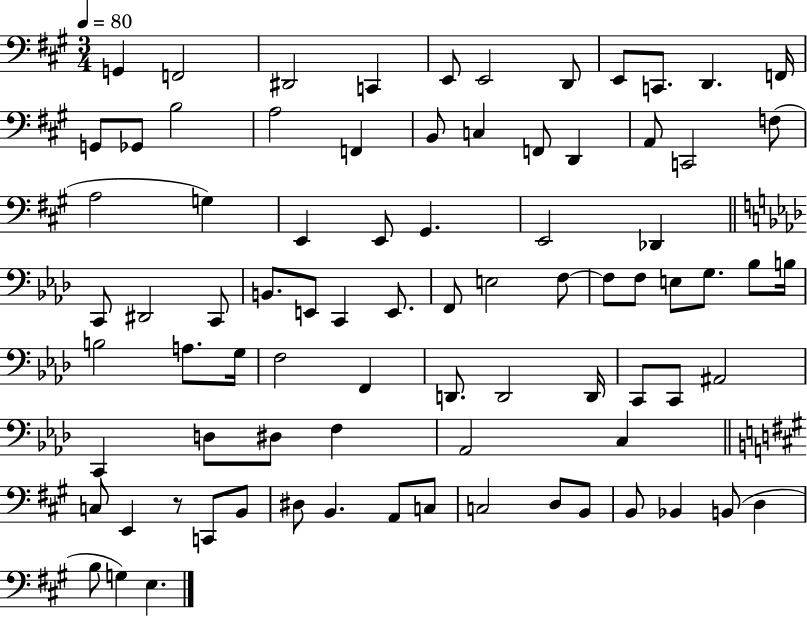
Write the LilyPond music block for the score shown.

{
  \clef bass
  \numericTimeSignature
  \time 3/4
  \key a \major
  \tempo 4 = 80
  g,4 f,2 | dis,2 c,4 | e,8 e,2 d,8 | e,8 c,8. d,4. f,16 | \break g,8 ges,8 b2 | a2 f,4 | b,8 c4 f,8 d,4 | a,8 c,2 f8( | \break a2 g4) | e,4 e,8 gis,4. | e,2 des,4 | \bar "||" \break \key aes \major c,8 dis,2 c,8 | b,8. e,8 c,4 e,8. | f,8 e2 f8~ | f8 f8 e8 g8. bes8 b16 | \break b2 a8. g16 | f2 f,4 | d,8. d,2 d,16 | c,8 c,8 ais,2 | \break c,4 d8 dis8 f4 | aes,2 c4 | \bar "||" \break \key a \major c8 e,4 r8 c,8 b,8 | dis8 b,4. a,8 c8 | c2 d8 b,8 | b,8 bes,4 b,8( d4 | \break b8 g4) e4. | \bar "|."
}